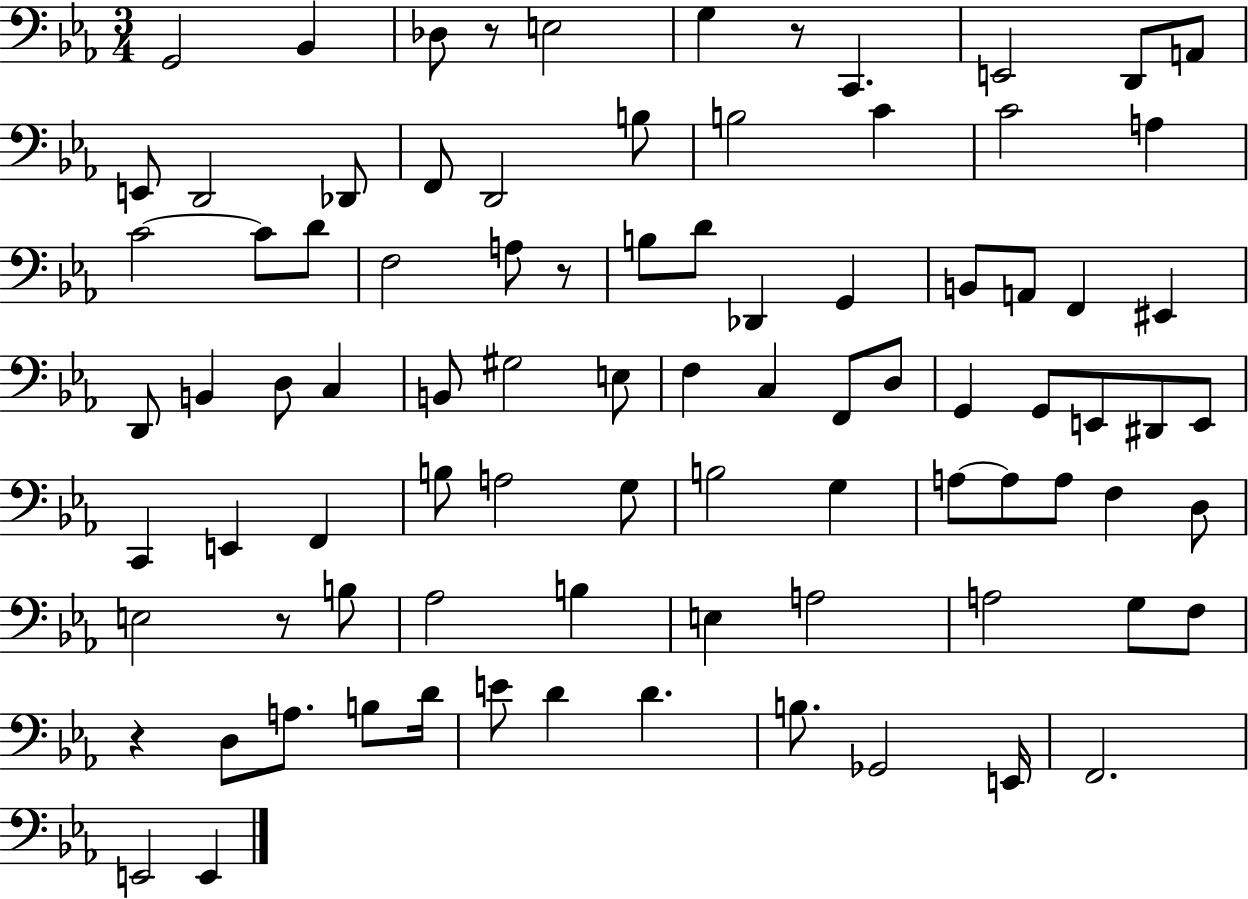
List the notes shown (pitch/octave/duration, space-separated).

G2/h Bb2/q Db3/e R/e E3/h G3/q R/e C2/q. E2/h D2/e A2/e E2/e D2/h Db2/e F2/e D2/h B3/e B3/h C4/q C4/h A3/q C4/h C4/e D4/e F3/h A3/e R/e B3/e D4/e Db2/q G2/q B2/e A2/e F2/q E#2/q D2/e B2/q D3/e C3/q B2/e G#3/h E3/e F3/q C3/q F2/e D3/e G2/q G2/e E2/e D#2/e E2/e C2/q E2/q F2/q B3/e A3/h G3/e B3/h G3/q A3/e A3/e A3/e F3/q D3/e E3/h R/e B3/e Ab3/h B3/q E3/q A3/h A3/h G3/e F3/e R/q D3/e A3/e. B3/e D4/s E4/e D4/q D4/q. B3/e. Gb2/h E2/s F2/h. E2/h E2/q